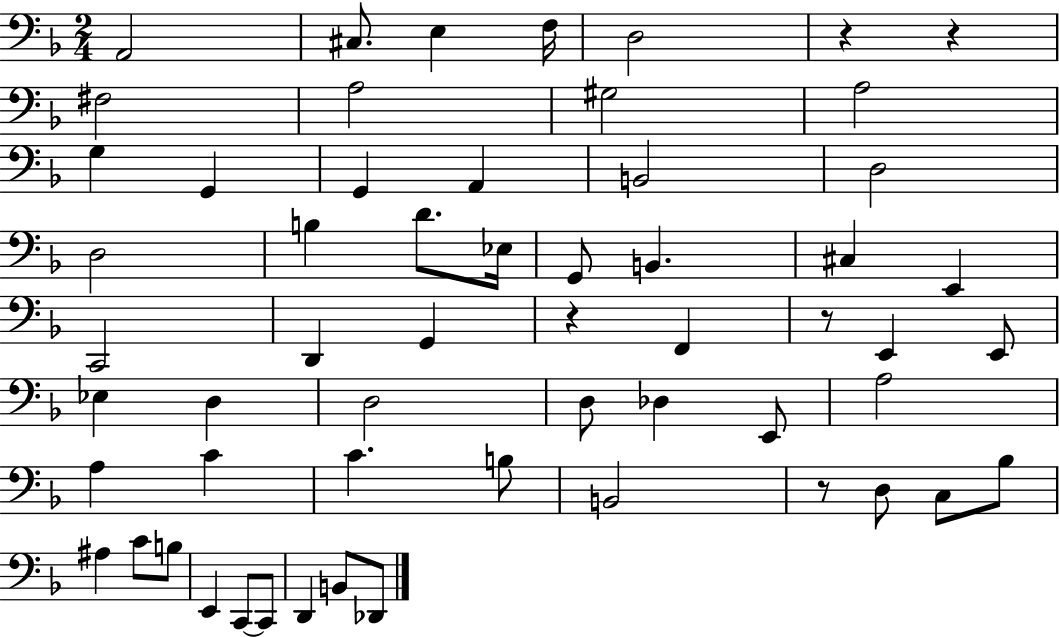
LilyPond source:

{
  \clef bass
  \numericTimeSignature
  \time 2/4
  \key f \major
  a,2 | cis8. e4 f16 | d2 | r4 r4 | \break fis2 | a2 | gis2 | a2 | \break g4 g,4 | g,4 a,4 | b,2 | d2 | \break d2 | b4 d'8. ees16 | g,8 b,4. | cis4 e,4 | \break c,2 | d,4 g,4 | r4 f,4 | r8 e,4 e,8 | \break ees4 d4 | d2 | d8 des4 e,8 | a2 | \break a4 c'4 | c'4. b8 | b,2 | r8 d8 c8 bes8 | \break ais4 c'8 b8 | e,4 c,8~ c,8 | d,4 b,8 des,8 | \bar "|."
}